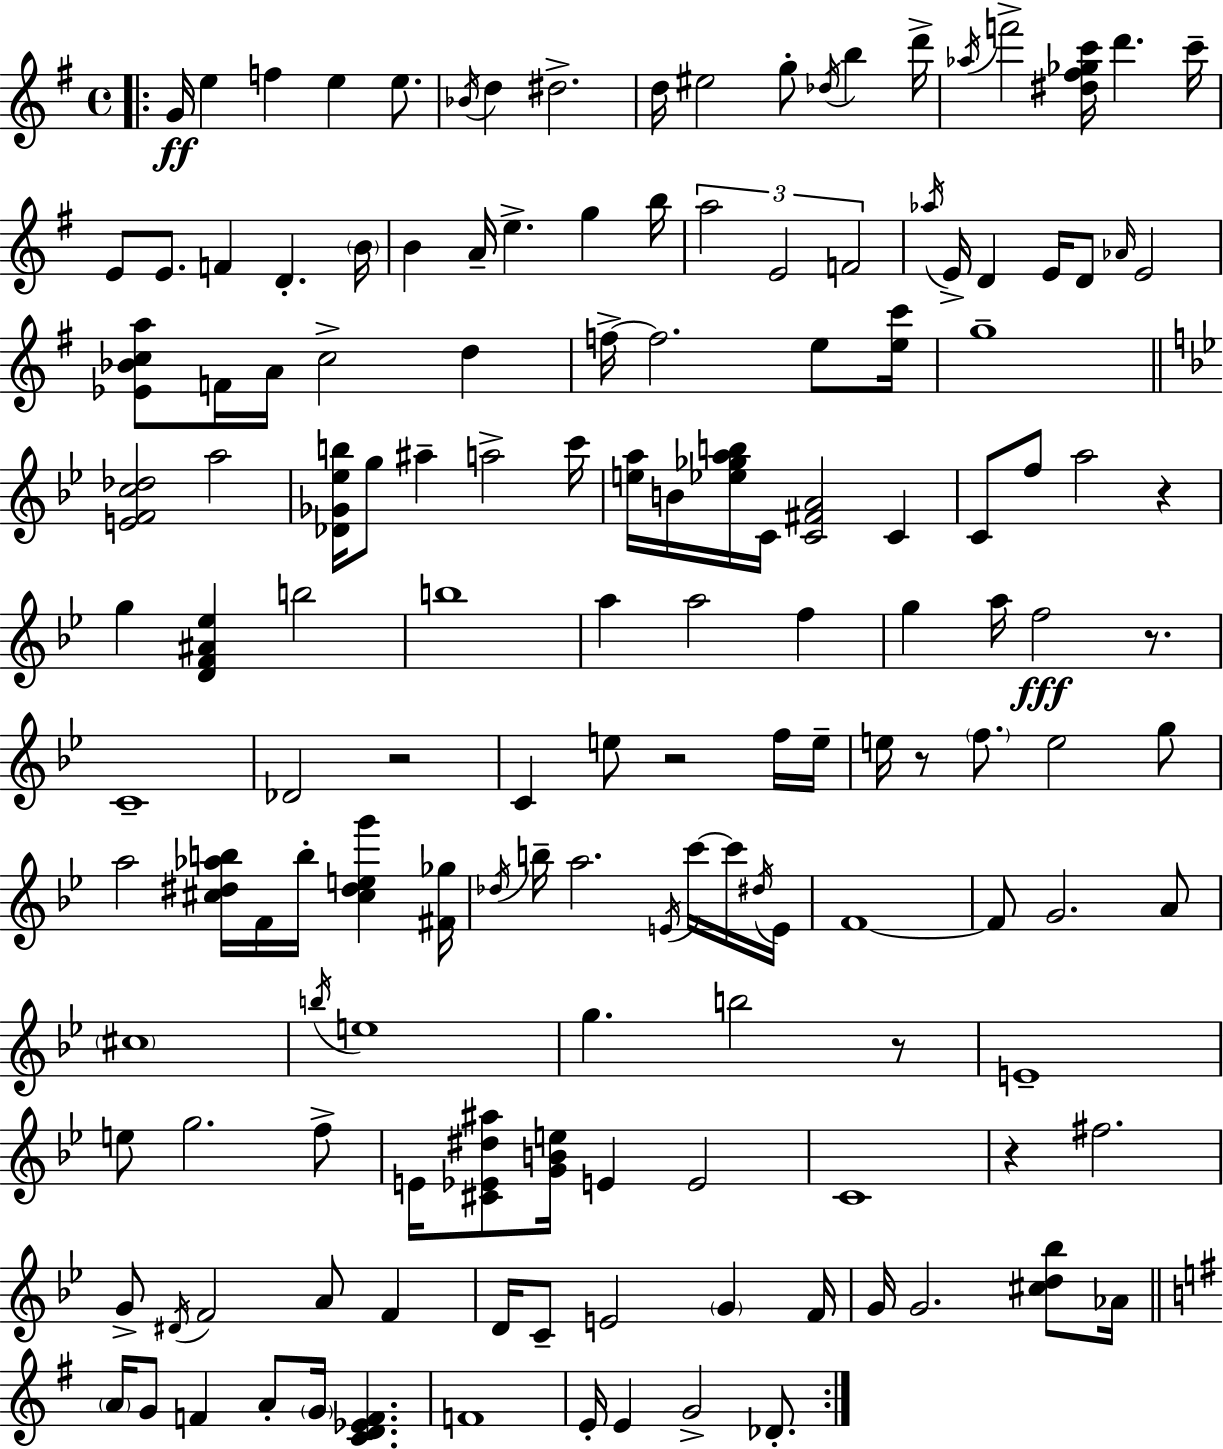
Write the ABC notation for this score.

X:1
T:
M:C
L:1/8
K:Em
|: !ff!G/2 e2 =f2 e2 e3/2 | {/_B/2} d2 !accent!^d6 | d/2 ^e4 .g {/_d/2} b2 !accent!=d'/2 | {/_a/2} !accent!=f'4 [^d^f_gc']/2 =d'3 !tenuto!c'/2 |
E E3/2 =F2 .D3 B/2 | B2 !tenuto!A/2 !accent!e3 g2 b/2 | (3a4 E4 =F4 | {/_a/2} !accent!E/2 D2 E/2 D {_A/2} E4 |
[_E_Bca] =F/2 A/2 !accent!c4 d2 | !accent!=f/2- =f6 e [ec']/2 | !tenuto!g8 ||
K:Bb
[=EFc_d]4 a4 | [_D_Ge=b]/2 =g !tenuto!^a2 !accent!=a4 c'/2 | [=ea]/2 =B/2 [_e_ga=b]/2 C/2 [C^FA]4 C2 | C f a4 z2 |
g2 [DF^Ae]2 =b4 | =b8 | a2 a4 f2 | g2 a/2 !fff!f4 z3/2 |
!tenuto!C8 | _D4 z4 | C2 =e z4 f/2 !tenuto!=e/2 | =e/2 z f3/2 =e4 g |
a4 [^c^d_a=b]/2 F/2 .=b/2 [^c^d=eg']2 [^F_g]/2 | {/_d/2} !tenuto!=b/2 a6 {/=E/2} c'/2- c'/2 {/^d/2} =E/2 | F8- | F G6 A |
^c8 | {/=b/2} =e8 | g3 =b4 z | !tenuto!=E8 |
=e g6 !accent!f | =E/2 [^C_E^d^a] [G=B=e]/2 =E2 =E4 | C8 | z2 ^f6 |
!accent!G {/^D/2} F4 A F2 | D/2 !tenuto!C =E4 G2 F/2 | G/2 G6 [^cdb] _A/2 ||
K:Em
A/2 G =F2 .A G/2 [CD_E=F]3 | =F8 | .E/2 E2 !accent!G4 ._D3/2 :|